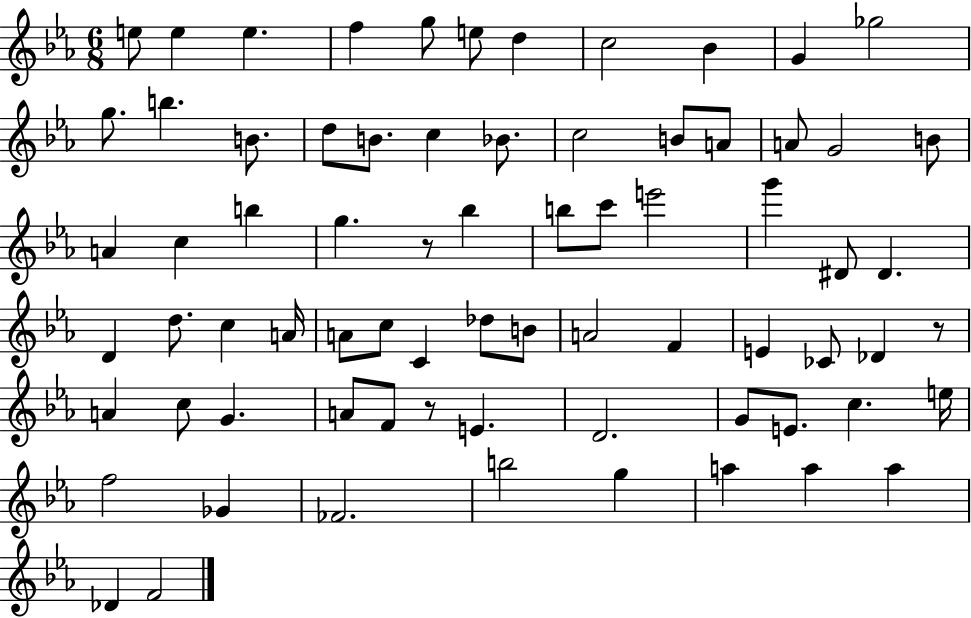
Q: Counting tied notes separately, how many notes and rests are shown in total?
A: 73